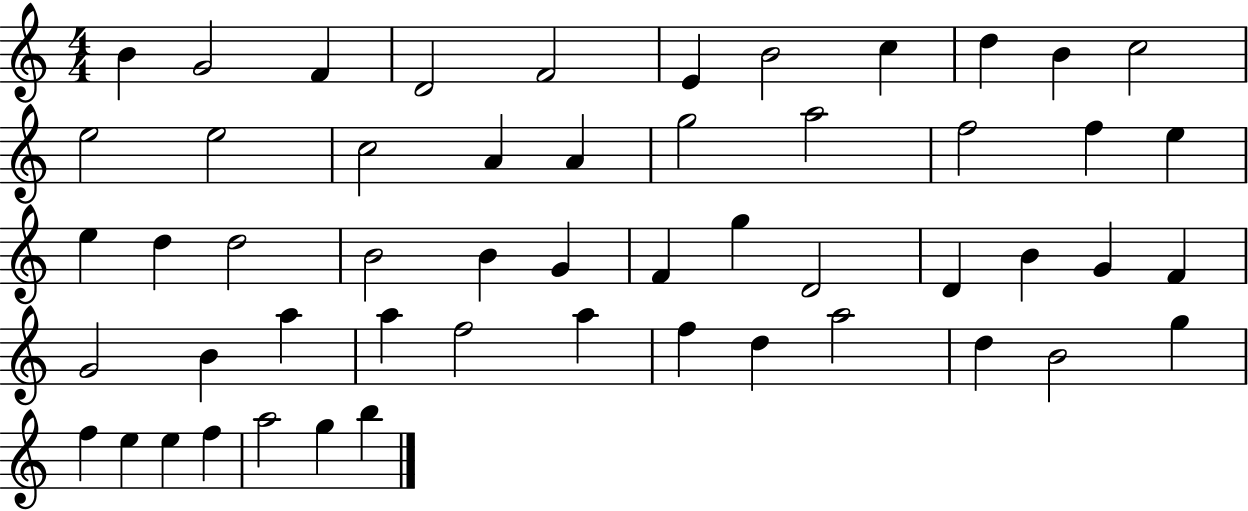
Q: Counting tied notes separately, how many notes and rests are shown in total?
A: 53